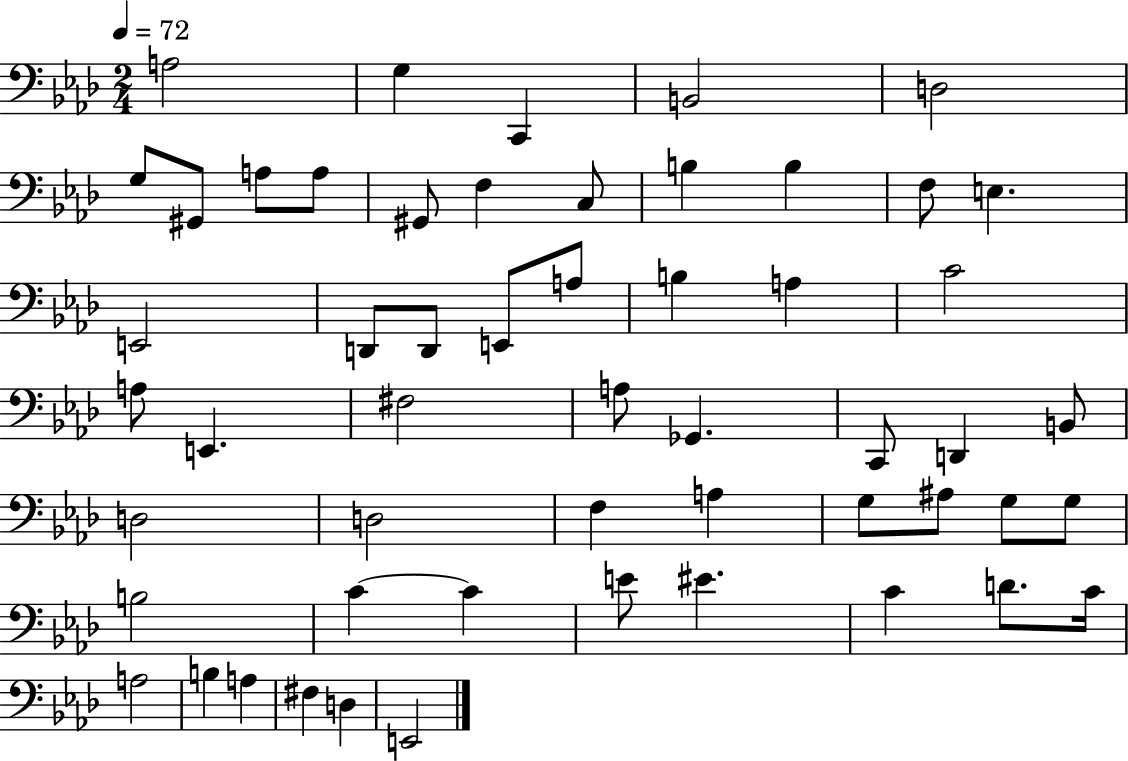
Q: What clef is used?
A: bass